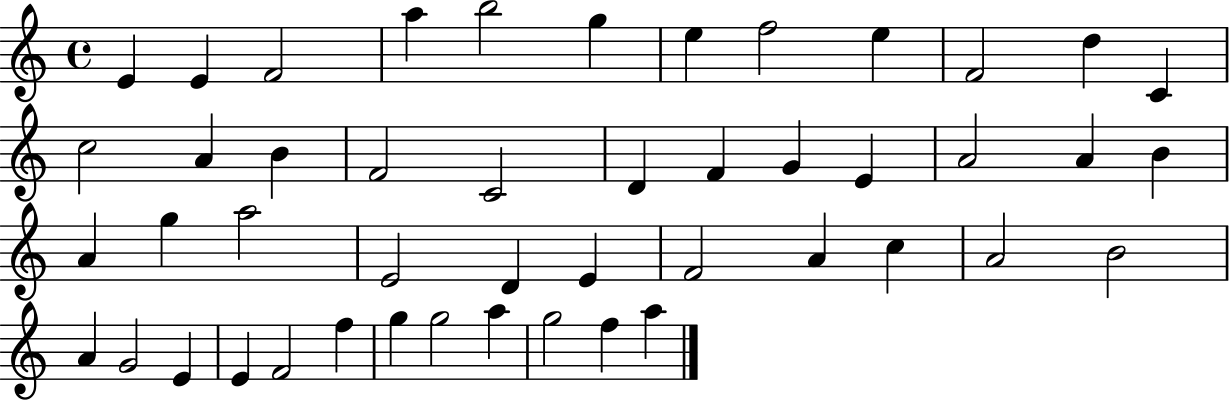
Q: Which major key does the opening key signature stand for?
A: C major